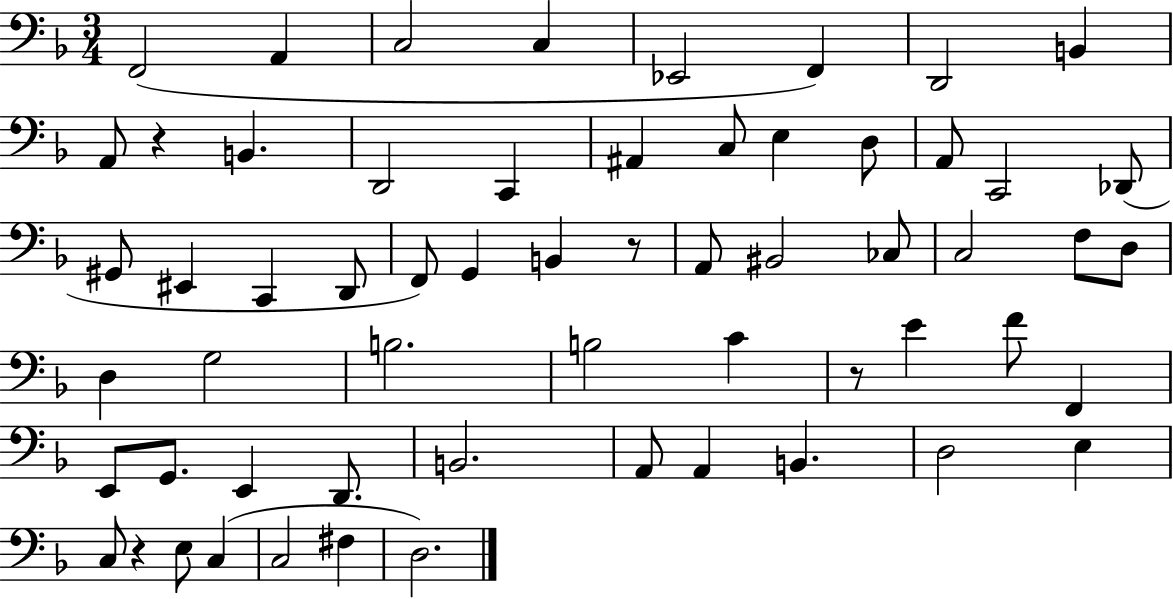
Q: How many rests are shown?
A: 4